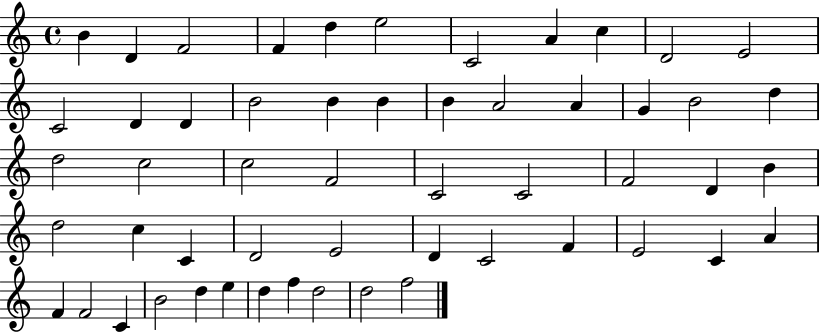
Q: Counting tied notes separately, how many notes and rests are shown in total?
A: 54